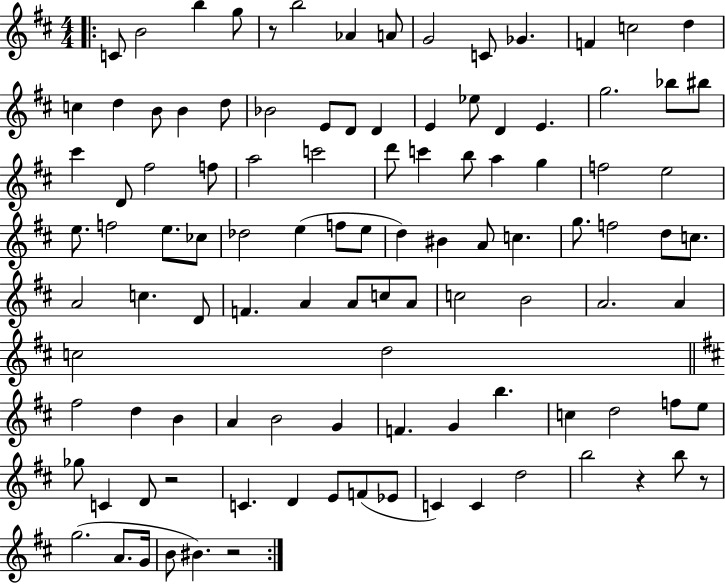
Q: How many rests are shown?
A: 5